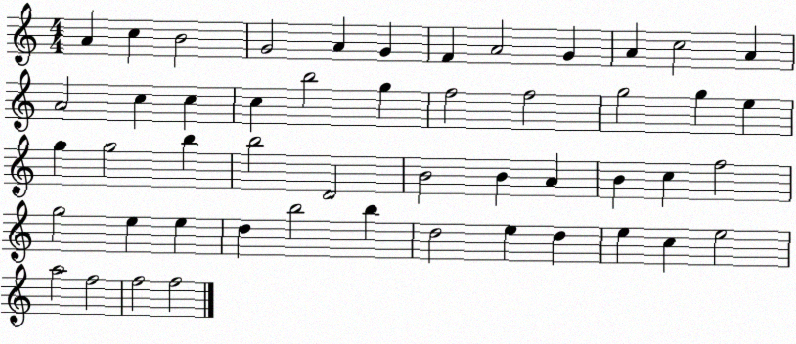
X:1
T:
M:4/4
L:1/8
K:C
A2 c2 B4 | G4 A2 G2 | F2 A4 G2 | A2 c4 A2 |
A4 c2 c2 | c2 b4 g2 | f4 f4 | g4 g2 e2 |
g2 g4 b2 | b4 D4 | B4 B2 A2 | B2 c2 f4 |
g4 e2 e2 | d2 b4 b2 | d4 e2 d2 | e2 c2 e4 |
a4 f4 | f4 f4 |]